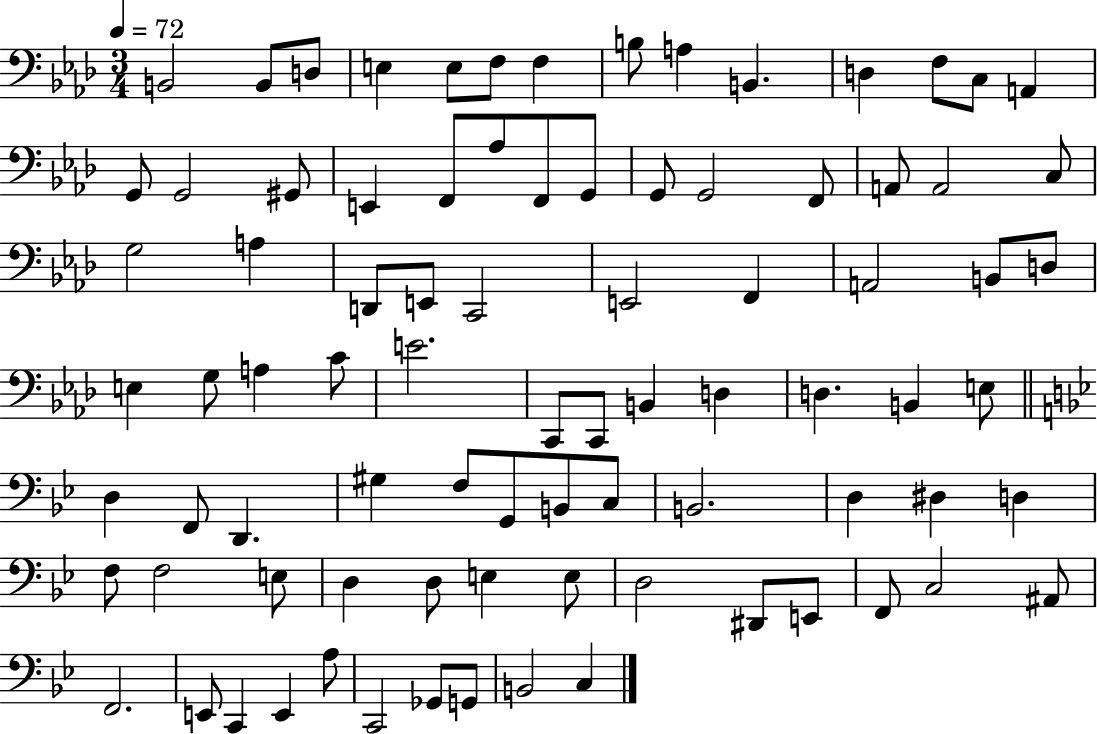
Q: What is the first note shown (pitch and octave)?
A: B2